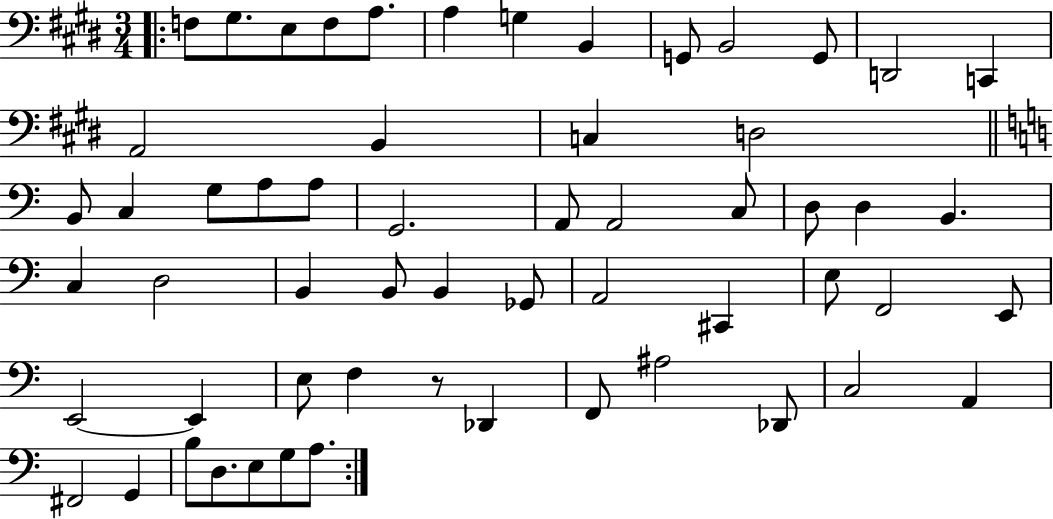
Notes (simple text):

F3/e G#3/e. E3/e F3/e A3/e. A3/q G3/q B2/q G2/e B2/h G2/e D2/h C2/q A2/h B2/q C3/q D3/h B2/e C3/q G3/e A3/e A3/e G2/h. A2/e A2/h C3/e D3/e D3/q B2/q. C3/q D3/h B2/q B2/e B2/q Gb2/e A2/h C#2/q E3/e F2/h E2/e E2/h E2/q E3/e F3/q R/e Db2/q F2/e A#3/h Db2/e C3/h A2/q F#2/h G2/q B3/e D3/e. E3/e G3/e A3/e.